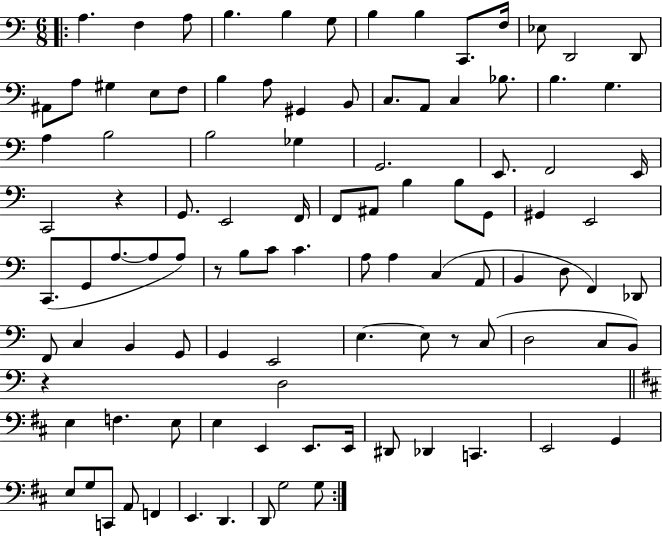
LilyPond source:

{
  \clef bass
  \numericTimeSignature
  \time 6/8
  \key c \major
  \repeat volta 2 { \bar ".|:" a4. f4 a8 | b4. b4 g8 | b4 b4 c,8. f16 | ees8 d,2 d,8 | \break ais,8 a8 gis4 e8 f8 | b4 a8 gis,4 b,8 | c8. a,8 c4 bes8. | b4. g4. | \break a4 b2 | b2 ges4 | g,2. | e,8. f,2 e,16 | \break c,2 r4 | g,8. e,2 f,16 | f,8 ais,8 b4 b8 g,8 | gis,4 e,2 | \break c,8.( g,8 a8.~ a8 a8) | r8 b8 c'8 c'4. | a8 a4 c4( a,8 | b,4 d8 f,4) des,8 | \break f,8 c4 b,4 g,8 | g,4 e,2 | e4.~ e8 r8 c8( | d2 c8 b,8) | \break r4 d2 | \bar "||" \break \key d \major e4 f4. e8 | e4 e,4 e,8. e,16 | dis,8 des,4 c,4. | e,2 g,4 | \break e8 g8 c,8 a,8 f,4 | e,4. d,4. | d,8 g2 g8 | }
}